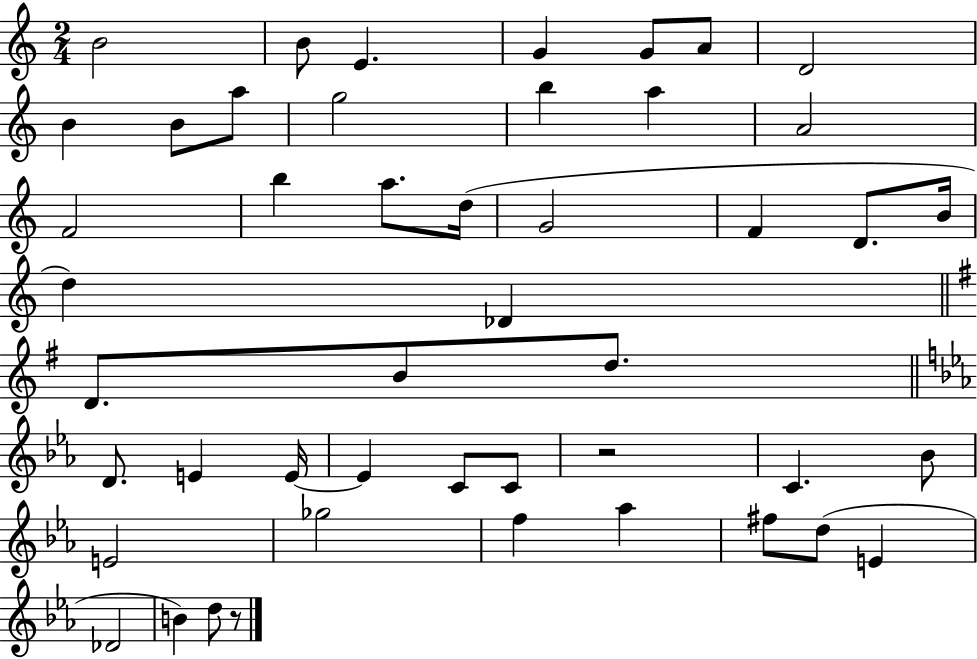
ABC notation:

X:1
T:
M:2/4
L:1/8
K:C
B4 | B E3 | G2 G A | D4 |
B2 B a | g4 | b2 a2 | A4 |
F4 | b2 a3/2 (d/2 | G4 | F2 D3/2 B/2 |
d2) _D2 ||
K:G
D3/2 B d3/2 ||
K:Cm
D3/2 =E2 =E/2- | =E2 C C | z4 | C3 B |
=E4 | _g4 | f2 a2 | ^f (d =E2 |
_D4 | =B2) d z |]